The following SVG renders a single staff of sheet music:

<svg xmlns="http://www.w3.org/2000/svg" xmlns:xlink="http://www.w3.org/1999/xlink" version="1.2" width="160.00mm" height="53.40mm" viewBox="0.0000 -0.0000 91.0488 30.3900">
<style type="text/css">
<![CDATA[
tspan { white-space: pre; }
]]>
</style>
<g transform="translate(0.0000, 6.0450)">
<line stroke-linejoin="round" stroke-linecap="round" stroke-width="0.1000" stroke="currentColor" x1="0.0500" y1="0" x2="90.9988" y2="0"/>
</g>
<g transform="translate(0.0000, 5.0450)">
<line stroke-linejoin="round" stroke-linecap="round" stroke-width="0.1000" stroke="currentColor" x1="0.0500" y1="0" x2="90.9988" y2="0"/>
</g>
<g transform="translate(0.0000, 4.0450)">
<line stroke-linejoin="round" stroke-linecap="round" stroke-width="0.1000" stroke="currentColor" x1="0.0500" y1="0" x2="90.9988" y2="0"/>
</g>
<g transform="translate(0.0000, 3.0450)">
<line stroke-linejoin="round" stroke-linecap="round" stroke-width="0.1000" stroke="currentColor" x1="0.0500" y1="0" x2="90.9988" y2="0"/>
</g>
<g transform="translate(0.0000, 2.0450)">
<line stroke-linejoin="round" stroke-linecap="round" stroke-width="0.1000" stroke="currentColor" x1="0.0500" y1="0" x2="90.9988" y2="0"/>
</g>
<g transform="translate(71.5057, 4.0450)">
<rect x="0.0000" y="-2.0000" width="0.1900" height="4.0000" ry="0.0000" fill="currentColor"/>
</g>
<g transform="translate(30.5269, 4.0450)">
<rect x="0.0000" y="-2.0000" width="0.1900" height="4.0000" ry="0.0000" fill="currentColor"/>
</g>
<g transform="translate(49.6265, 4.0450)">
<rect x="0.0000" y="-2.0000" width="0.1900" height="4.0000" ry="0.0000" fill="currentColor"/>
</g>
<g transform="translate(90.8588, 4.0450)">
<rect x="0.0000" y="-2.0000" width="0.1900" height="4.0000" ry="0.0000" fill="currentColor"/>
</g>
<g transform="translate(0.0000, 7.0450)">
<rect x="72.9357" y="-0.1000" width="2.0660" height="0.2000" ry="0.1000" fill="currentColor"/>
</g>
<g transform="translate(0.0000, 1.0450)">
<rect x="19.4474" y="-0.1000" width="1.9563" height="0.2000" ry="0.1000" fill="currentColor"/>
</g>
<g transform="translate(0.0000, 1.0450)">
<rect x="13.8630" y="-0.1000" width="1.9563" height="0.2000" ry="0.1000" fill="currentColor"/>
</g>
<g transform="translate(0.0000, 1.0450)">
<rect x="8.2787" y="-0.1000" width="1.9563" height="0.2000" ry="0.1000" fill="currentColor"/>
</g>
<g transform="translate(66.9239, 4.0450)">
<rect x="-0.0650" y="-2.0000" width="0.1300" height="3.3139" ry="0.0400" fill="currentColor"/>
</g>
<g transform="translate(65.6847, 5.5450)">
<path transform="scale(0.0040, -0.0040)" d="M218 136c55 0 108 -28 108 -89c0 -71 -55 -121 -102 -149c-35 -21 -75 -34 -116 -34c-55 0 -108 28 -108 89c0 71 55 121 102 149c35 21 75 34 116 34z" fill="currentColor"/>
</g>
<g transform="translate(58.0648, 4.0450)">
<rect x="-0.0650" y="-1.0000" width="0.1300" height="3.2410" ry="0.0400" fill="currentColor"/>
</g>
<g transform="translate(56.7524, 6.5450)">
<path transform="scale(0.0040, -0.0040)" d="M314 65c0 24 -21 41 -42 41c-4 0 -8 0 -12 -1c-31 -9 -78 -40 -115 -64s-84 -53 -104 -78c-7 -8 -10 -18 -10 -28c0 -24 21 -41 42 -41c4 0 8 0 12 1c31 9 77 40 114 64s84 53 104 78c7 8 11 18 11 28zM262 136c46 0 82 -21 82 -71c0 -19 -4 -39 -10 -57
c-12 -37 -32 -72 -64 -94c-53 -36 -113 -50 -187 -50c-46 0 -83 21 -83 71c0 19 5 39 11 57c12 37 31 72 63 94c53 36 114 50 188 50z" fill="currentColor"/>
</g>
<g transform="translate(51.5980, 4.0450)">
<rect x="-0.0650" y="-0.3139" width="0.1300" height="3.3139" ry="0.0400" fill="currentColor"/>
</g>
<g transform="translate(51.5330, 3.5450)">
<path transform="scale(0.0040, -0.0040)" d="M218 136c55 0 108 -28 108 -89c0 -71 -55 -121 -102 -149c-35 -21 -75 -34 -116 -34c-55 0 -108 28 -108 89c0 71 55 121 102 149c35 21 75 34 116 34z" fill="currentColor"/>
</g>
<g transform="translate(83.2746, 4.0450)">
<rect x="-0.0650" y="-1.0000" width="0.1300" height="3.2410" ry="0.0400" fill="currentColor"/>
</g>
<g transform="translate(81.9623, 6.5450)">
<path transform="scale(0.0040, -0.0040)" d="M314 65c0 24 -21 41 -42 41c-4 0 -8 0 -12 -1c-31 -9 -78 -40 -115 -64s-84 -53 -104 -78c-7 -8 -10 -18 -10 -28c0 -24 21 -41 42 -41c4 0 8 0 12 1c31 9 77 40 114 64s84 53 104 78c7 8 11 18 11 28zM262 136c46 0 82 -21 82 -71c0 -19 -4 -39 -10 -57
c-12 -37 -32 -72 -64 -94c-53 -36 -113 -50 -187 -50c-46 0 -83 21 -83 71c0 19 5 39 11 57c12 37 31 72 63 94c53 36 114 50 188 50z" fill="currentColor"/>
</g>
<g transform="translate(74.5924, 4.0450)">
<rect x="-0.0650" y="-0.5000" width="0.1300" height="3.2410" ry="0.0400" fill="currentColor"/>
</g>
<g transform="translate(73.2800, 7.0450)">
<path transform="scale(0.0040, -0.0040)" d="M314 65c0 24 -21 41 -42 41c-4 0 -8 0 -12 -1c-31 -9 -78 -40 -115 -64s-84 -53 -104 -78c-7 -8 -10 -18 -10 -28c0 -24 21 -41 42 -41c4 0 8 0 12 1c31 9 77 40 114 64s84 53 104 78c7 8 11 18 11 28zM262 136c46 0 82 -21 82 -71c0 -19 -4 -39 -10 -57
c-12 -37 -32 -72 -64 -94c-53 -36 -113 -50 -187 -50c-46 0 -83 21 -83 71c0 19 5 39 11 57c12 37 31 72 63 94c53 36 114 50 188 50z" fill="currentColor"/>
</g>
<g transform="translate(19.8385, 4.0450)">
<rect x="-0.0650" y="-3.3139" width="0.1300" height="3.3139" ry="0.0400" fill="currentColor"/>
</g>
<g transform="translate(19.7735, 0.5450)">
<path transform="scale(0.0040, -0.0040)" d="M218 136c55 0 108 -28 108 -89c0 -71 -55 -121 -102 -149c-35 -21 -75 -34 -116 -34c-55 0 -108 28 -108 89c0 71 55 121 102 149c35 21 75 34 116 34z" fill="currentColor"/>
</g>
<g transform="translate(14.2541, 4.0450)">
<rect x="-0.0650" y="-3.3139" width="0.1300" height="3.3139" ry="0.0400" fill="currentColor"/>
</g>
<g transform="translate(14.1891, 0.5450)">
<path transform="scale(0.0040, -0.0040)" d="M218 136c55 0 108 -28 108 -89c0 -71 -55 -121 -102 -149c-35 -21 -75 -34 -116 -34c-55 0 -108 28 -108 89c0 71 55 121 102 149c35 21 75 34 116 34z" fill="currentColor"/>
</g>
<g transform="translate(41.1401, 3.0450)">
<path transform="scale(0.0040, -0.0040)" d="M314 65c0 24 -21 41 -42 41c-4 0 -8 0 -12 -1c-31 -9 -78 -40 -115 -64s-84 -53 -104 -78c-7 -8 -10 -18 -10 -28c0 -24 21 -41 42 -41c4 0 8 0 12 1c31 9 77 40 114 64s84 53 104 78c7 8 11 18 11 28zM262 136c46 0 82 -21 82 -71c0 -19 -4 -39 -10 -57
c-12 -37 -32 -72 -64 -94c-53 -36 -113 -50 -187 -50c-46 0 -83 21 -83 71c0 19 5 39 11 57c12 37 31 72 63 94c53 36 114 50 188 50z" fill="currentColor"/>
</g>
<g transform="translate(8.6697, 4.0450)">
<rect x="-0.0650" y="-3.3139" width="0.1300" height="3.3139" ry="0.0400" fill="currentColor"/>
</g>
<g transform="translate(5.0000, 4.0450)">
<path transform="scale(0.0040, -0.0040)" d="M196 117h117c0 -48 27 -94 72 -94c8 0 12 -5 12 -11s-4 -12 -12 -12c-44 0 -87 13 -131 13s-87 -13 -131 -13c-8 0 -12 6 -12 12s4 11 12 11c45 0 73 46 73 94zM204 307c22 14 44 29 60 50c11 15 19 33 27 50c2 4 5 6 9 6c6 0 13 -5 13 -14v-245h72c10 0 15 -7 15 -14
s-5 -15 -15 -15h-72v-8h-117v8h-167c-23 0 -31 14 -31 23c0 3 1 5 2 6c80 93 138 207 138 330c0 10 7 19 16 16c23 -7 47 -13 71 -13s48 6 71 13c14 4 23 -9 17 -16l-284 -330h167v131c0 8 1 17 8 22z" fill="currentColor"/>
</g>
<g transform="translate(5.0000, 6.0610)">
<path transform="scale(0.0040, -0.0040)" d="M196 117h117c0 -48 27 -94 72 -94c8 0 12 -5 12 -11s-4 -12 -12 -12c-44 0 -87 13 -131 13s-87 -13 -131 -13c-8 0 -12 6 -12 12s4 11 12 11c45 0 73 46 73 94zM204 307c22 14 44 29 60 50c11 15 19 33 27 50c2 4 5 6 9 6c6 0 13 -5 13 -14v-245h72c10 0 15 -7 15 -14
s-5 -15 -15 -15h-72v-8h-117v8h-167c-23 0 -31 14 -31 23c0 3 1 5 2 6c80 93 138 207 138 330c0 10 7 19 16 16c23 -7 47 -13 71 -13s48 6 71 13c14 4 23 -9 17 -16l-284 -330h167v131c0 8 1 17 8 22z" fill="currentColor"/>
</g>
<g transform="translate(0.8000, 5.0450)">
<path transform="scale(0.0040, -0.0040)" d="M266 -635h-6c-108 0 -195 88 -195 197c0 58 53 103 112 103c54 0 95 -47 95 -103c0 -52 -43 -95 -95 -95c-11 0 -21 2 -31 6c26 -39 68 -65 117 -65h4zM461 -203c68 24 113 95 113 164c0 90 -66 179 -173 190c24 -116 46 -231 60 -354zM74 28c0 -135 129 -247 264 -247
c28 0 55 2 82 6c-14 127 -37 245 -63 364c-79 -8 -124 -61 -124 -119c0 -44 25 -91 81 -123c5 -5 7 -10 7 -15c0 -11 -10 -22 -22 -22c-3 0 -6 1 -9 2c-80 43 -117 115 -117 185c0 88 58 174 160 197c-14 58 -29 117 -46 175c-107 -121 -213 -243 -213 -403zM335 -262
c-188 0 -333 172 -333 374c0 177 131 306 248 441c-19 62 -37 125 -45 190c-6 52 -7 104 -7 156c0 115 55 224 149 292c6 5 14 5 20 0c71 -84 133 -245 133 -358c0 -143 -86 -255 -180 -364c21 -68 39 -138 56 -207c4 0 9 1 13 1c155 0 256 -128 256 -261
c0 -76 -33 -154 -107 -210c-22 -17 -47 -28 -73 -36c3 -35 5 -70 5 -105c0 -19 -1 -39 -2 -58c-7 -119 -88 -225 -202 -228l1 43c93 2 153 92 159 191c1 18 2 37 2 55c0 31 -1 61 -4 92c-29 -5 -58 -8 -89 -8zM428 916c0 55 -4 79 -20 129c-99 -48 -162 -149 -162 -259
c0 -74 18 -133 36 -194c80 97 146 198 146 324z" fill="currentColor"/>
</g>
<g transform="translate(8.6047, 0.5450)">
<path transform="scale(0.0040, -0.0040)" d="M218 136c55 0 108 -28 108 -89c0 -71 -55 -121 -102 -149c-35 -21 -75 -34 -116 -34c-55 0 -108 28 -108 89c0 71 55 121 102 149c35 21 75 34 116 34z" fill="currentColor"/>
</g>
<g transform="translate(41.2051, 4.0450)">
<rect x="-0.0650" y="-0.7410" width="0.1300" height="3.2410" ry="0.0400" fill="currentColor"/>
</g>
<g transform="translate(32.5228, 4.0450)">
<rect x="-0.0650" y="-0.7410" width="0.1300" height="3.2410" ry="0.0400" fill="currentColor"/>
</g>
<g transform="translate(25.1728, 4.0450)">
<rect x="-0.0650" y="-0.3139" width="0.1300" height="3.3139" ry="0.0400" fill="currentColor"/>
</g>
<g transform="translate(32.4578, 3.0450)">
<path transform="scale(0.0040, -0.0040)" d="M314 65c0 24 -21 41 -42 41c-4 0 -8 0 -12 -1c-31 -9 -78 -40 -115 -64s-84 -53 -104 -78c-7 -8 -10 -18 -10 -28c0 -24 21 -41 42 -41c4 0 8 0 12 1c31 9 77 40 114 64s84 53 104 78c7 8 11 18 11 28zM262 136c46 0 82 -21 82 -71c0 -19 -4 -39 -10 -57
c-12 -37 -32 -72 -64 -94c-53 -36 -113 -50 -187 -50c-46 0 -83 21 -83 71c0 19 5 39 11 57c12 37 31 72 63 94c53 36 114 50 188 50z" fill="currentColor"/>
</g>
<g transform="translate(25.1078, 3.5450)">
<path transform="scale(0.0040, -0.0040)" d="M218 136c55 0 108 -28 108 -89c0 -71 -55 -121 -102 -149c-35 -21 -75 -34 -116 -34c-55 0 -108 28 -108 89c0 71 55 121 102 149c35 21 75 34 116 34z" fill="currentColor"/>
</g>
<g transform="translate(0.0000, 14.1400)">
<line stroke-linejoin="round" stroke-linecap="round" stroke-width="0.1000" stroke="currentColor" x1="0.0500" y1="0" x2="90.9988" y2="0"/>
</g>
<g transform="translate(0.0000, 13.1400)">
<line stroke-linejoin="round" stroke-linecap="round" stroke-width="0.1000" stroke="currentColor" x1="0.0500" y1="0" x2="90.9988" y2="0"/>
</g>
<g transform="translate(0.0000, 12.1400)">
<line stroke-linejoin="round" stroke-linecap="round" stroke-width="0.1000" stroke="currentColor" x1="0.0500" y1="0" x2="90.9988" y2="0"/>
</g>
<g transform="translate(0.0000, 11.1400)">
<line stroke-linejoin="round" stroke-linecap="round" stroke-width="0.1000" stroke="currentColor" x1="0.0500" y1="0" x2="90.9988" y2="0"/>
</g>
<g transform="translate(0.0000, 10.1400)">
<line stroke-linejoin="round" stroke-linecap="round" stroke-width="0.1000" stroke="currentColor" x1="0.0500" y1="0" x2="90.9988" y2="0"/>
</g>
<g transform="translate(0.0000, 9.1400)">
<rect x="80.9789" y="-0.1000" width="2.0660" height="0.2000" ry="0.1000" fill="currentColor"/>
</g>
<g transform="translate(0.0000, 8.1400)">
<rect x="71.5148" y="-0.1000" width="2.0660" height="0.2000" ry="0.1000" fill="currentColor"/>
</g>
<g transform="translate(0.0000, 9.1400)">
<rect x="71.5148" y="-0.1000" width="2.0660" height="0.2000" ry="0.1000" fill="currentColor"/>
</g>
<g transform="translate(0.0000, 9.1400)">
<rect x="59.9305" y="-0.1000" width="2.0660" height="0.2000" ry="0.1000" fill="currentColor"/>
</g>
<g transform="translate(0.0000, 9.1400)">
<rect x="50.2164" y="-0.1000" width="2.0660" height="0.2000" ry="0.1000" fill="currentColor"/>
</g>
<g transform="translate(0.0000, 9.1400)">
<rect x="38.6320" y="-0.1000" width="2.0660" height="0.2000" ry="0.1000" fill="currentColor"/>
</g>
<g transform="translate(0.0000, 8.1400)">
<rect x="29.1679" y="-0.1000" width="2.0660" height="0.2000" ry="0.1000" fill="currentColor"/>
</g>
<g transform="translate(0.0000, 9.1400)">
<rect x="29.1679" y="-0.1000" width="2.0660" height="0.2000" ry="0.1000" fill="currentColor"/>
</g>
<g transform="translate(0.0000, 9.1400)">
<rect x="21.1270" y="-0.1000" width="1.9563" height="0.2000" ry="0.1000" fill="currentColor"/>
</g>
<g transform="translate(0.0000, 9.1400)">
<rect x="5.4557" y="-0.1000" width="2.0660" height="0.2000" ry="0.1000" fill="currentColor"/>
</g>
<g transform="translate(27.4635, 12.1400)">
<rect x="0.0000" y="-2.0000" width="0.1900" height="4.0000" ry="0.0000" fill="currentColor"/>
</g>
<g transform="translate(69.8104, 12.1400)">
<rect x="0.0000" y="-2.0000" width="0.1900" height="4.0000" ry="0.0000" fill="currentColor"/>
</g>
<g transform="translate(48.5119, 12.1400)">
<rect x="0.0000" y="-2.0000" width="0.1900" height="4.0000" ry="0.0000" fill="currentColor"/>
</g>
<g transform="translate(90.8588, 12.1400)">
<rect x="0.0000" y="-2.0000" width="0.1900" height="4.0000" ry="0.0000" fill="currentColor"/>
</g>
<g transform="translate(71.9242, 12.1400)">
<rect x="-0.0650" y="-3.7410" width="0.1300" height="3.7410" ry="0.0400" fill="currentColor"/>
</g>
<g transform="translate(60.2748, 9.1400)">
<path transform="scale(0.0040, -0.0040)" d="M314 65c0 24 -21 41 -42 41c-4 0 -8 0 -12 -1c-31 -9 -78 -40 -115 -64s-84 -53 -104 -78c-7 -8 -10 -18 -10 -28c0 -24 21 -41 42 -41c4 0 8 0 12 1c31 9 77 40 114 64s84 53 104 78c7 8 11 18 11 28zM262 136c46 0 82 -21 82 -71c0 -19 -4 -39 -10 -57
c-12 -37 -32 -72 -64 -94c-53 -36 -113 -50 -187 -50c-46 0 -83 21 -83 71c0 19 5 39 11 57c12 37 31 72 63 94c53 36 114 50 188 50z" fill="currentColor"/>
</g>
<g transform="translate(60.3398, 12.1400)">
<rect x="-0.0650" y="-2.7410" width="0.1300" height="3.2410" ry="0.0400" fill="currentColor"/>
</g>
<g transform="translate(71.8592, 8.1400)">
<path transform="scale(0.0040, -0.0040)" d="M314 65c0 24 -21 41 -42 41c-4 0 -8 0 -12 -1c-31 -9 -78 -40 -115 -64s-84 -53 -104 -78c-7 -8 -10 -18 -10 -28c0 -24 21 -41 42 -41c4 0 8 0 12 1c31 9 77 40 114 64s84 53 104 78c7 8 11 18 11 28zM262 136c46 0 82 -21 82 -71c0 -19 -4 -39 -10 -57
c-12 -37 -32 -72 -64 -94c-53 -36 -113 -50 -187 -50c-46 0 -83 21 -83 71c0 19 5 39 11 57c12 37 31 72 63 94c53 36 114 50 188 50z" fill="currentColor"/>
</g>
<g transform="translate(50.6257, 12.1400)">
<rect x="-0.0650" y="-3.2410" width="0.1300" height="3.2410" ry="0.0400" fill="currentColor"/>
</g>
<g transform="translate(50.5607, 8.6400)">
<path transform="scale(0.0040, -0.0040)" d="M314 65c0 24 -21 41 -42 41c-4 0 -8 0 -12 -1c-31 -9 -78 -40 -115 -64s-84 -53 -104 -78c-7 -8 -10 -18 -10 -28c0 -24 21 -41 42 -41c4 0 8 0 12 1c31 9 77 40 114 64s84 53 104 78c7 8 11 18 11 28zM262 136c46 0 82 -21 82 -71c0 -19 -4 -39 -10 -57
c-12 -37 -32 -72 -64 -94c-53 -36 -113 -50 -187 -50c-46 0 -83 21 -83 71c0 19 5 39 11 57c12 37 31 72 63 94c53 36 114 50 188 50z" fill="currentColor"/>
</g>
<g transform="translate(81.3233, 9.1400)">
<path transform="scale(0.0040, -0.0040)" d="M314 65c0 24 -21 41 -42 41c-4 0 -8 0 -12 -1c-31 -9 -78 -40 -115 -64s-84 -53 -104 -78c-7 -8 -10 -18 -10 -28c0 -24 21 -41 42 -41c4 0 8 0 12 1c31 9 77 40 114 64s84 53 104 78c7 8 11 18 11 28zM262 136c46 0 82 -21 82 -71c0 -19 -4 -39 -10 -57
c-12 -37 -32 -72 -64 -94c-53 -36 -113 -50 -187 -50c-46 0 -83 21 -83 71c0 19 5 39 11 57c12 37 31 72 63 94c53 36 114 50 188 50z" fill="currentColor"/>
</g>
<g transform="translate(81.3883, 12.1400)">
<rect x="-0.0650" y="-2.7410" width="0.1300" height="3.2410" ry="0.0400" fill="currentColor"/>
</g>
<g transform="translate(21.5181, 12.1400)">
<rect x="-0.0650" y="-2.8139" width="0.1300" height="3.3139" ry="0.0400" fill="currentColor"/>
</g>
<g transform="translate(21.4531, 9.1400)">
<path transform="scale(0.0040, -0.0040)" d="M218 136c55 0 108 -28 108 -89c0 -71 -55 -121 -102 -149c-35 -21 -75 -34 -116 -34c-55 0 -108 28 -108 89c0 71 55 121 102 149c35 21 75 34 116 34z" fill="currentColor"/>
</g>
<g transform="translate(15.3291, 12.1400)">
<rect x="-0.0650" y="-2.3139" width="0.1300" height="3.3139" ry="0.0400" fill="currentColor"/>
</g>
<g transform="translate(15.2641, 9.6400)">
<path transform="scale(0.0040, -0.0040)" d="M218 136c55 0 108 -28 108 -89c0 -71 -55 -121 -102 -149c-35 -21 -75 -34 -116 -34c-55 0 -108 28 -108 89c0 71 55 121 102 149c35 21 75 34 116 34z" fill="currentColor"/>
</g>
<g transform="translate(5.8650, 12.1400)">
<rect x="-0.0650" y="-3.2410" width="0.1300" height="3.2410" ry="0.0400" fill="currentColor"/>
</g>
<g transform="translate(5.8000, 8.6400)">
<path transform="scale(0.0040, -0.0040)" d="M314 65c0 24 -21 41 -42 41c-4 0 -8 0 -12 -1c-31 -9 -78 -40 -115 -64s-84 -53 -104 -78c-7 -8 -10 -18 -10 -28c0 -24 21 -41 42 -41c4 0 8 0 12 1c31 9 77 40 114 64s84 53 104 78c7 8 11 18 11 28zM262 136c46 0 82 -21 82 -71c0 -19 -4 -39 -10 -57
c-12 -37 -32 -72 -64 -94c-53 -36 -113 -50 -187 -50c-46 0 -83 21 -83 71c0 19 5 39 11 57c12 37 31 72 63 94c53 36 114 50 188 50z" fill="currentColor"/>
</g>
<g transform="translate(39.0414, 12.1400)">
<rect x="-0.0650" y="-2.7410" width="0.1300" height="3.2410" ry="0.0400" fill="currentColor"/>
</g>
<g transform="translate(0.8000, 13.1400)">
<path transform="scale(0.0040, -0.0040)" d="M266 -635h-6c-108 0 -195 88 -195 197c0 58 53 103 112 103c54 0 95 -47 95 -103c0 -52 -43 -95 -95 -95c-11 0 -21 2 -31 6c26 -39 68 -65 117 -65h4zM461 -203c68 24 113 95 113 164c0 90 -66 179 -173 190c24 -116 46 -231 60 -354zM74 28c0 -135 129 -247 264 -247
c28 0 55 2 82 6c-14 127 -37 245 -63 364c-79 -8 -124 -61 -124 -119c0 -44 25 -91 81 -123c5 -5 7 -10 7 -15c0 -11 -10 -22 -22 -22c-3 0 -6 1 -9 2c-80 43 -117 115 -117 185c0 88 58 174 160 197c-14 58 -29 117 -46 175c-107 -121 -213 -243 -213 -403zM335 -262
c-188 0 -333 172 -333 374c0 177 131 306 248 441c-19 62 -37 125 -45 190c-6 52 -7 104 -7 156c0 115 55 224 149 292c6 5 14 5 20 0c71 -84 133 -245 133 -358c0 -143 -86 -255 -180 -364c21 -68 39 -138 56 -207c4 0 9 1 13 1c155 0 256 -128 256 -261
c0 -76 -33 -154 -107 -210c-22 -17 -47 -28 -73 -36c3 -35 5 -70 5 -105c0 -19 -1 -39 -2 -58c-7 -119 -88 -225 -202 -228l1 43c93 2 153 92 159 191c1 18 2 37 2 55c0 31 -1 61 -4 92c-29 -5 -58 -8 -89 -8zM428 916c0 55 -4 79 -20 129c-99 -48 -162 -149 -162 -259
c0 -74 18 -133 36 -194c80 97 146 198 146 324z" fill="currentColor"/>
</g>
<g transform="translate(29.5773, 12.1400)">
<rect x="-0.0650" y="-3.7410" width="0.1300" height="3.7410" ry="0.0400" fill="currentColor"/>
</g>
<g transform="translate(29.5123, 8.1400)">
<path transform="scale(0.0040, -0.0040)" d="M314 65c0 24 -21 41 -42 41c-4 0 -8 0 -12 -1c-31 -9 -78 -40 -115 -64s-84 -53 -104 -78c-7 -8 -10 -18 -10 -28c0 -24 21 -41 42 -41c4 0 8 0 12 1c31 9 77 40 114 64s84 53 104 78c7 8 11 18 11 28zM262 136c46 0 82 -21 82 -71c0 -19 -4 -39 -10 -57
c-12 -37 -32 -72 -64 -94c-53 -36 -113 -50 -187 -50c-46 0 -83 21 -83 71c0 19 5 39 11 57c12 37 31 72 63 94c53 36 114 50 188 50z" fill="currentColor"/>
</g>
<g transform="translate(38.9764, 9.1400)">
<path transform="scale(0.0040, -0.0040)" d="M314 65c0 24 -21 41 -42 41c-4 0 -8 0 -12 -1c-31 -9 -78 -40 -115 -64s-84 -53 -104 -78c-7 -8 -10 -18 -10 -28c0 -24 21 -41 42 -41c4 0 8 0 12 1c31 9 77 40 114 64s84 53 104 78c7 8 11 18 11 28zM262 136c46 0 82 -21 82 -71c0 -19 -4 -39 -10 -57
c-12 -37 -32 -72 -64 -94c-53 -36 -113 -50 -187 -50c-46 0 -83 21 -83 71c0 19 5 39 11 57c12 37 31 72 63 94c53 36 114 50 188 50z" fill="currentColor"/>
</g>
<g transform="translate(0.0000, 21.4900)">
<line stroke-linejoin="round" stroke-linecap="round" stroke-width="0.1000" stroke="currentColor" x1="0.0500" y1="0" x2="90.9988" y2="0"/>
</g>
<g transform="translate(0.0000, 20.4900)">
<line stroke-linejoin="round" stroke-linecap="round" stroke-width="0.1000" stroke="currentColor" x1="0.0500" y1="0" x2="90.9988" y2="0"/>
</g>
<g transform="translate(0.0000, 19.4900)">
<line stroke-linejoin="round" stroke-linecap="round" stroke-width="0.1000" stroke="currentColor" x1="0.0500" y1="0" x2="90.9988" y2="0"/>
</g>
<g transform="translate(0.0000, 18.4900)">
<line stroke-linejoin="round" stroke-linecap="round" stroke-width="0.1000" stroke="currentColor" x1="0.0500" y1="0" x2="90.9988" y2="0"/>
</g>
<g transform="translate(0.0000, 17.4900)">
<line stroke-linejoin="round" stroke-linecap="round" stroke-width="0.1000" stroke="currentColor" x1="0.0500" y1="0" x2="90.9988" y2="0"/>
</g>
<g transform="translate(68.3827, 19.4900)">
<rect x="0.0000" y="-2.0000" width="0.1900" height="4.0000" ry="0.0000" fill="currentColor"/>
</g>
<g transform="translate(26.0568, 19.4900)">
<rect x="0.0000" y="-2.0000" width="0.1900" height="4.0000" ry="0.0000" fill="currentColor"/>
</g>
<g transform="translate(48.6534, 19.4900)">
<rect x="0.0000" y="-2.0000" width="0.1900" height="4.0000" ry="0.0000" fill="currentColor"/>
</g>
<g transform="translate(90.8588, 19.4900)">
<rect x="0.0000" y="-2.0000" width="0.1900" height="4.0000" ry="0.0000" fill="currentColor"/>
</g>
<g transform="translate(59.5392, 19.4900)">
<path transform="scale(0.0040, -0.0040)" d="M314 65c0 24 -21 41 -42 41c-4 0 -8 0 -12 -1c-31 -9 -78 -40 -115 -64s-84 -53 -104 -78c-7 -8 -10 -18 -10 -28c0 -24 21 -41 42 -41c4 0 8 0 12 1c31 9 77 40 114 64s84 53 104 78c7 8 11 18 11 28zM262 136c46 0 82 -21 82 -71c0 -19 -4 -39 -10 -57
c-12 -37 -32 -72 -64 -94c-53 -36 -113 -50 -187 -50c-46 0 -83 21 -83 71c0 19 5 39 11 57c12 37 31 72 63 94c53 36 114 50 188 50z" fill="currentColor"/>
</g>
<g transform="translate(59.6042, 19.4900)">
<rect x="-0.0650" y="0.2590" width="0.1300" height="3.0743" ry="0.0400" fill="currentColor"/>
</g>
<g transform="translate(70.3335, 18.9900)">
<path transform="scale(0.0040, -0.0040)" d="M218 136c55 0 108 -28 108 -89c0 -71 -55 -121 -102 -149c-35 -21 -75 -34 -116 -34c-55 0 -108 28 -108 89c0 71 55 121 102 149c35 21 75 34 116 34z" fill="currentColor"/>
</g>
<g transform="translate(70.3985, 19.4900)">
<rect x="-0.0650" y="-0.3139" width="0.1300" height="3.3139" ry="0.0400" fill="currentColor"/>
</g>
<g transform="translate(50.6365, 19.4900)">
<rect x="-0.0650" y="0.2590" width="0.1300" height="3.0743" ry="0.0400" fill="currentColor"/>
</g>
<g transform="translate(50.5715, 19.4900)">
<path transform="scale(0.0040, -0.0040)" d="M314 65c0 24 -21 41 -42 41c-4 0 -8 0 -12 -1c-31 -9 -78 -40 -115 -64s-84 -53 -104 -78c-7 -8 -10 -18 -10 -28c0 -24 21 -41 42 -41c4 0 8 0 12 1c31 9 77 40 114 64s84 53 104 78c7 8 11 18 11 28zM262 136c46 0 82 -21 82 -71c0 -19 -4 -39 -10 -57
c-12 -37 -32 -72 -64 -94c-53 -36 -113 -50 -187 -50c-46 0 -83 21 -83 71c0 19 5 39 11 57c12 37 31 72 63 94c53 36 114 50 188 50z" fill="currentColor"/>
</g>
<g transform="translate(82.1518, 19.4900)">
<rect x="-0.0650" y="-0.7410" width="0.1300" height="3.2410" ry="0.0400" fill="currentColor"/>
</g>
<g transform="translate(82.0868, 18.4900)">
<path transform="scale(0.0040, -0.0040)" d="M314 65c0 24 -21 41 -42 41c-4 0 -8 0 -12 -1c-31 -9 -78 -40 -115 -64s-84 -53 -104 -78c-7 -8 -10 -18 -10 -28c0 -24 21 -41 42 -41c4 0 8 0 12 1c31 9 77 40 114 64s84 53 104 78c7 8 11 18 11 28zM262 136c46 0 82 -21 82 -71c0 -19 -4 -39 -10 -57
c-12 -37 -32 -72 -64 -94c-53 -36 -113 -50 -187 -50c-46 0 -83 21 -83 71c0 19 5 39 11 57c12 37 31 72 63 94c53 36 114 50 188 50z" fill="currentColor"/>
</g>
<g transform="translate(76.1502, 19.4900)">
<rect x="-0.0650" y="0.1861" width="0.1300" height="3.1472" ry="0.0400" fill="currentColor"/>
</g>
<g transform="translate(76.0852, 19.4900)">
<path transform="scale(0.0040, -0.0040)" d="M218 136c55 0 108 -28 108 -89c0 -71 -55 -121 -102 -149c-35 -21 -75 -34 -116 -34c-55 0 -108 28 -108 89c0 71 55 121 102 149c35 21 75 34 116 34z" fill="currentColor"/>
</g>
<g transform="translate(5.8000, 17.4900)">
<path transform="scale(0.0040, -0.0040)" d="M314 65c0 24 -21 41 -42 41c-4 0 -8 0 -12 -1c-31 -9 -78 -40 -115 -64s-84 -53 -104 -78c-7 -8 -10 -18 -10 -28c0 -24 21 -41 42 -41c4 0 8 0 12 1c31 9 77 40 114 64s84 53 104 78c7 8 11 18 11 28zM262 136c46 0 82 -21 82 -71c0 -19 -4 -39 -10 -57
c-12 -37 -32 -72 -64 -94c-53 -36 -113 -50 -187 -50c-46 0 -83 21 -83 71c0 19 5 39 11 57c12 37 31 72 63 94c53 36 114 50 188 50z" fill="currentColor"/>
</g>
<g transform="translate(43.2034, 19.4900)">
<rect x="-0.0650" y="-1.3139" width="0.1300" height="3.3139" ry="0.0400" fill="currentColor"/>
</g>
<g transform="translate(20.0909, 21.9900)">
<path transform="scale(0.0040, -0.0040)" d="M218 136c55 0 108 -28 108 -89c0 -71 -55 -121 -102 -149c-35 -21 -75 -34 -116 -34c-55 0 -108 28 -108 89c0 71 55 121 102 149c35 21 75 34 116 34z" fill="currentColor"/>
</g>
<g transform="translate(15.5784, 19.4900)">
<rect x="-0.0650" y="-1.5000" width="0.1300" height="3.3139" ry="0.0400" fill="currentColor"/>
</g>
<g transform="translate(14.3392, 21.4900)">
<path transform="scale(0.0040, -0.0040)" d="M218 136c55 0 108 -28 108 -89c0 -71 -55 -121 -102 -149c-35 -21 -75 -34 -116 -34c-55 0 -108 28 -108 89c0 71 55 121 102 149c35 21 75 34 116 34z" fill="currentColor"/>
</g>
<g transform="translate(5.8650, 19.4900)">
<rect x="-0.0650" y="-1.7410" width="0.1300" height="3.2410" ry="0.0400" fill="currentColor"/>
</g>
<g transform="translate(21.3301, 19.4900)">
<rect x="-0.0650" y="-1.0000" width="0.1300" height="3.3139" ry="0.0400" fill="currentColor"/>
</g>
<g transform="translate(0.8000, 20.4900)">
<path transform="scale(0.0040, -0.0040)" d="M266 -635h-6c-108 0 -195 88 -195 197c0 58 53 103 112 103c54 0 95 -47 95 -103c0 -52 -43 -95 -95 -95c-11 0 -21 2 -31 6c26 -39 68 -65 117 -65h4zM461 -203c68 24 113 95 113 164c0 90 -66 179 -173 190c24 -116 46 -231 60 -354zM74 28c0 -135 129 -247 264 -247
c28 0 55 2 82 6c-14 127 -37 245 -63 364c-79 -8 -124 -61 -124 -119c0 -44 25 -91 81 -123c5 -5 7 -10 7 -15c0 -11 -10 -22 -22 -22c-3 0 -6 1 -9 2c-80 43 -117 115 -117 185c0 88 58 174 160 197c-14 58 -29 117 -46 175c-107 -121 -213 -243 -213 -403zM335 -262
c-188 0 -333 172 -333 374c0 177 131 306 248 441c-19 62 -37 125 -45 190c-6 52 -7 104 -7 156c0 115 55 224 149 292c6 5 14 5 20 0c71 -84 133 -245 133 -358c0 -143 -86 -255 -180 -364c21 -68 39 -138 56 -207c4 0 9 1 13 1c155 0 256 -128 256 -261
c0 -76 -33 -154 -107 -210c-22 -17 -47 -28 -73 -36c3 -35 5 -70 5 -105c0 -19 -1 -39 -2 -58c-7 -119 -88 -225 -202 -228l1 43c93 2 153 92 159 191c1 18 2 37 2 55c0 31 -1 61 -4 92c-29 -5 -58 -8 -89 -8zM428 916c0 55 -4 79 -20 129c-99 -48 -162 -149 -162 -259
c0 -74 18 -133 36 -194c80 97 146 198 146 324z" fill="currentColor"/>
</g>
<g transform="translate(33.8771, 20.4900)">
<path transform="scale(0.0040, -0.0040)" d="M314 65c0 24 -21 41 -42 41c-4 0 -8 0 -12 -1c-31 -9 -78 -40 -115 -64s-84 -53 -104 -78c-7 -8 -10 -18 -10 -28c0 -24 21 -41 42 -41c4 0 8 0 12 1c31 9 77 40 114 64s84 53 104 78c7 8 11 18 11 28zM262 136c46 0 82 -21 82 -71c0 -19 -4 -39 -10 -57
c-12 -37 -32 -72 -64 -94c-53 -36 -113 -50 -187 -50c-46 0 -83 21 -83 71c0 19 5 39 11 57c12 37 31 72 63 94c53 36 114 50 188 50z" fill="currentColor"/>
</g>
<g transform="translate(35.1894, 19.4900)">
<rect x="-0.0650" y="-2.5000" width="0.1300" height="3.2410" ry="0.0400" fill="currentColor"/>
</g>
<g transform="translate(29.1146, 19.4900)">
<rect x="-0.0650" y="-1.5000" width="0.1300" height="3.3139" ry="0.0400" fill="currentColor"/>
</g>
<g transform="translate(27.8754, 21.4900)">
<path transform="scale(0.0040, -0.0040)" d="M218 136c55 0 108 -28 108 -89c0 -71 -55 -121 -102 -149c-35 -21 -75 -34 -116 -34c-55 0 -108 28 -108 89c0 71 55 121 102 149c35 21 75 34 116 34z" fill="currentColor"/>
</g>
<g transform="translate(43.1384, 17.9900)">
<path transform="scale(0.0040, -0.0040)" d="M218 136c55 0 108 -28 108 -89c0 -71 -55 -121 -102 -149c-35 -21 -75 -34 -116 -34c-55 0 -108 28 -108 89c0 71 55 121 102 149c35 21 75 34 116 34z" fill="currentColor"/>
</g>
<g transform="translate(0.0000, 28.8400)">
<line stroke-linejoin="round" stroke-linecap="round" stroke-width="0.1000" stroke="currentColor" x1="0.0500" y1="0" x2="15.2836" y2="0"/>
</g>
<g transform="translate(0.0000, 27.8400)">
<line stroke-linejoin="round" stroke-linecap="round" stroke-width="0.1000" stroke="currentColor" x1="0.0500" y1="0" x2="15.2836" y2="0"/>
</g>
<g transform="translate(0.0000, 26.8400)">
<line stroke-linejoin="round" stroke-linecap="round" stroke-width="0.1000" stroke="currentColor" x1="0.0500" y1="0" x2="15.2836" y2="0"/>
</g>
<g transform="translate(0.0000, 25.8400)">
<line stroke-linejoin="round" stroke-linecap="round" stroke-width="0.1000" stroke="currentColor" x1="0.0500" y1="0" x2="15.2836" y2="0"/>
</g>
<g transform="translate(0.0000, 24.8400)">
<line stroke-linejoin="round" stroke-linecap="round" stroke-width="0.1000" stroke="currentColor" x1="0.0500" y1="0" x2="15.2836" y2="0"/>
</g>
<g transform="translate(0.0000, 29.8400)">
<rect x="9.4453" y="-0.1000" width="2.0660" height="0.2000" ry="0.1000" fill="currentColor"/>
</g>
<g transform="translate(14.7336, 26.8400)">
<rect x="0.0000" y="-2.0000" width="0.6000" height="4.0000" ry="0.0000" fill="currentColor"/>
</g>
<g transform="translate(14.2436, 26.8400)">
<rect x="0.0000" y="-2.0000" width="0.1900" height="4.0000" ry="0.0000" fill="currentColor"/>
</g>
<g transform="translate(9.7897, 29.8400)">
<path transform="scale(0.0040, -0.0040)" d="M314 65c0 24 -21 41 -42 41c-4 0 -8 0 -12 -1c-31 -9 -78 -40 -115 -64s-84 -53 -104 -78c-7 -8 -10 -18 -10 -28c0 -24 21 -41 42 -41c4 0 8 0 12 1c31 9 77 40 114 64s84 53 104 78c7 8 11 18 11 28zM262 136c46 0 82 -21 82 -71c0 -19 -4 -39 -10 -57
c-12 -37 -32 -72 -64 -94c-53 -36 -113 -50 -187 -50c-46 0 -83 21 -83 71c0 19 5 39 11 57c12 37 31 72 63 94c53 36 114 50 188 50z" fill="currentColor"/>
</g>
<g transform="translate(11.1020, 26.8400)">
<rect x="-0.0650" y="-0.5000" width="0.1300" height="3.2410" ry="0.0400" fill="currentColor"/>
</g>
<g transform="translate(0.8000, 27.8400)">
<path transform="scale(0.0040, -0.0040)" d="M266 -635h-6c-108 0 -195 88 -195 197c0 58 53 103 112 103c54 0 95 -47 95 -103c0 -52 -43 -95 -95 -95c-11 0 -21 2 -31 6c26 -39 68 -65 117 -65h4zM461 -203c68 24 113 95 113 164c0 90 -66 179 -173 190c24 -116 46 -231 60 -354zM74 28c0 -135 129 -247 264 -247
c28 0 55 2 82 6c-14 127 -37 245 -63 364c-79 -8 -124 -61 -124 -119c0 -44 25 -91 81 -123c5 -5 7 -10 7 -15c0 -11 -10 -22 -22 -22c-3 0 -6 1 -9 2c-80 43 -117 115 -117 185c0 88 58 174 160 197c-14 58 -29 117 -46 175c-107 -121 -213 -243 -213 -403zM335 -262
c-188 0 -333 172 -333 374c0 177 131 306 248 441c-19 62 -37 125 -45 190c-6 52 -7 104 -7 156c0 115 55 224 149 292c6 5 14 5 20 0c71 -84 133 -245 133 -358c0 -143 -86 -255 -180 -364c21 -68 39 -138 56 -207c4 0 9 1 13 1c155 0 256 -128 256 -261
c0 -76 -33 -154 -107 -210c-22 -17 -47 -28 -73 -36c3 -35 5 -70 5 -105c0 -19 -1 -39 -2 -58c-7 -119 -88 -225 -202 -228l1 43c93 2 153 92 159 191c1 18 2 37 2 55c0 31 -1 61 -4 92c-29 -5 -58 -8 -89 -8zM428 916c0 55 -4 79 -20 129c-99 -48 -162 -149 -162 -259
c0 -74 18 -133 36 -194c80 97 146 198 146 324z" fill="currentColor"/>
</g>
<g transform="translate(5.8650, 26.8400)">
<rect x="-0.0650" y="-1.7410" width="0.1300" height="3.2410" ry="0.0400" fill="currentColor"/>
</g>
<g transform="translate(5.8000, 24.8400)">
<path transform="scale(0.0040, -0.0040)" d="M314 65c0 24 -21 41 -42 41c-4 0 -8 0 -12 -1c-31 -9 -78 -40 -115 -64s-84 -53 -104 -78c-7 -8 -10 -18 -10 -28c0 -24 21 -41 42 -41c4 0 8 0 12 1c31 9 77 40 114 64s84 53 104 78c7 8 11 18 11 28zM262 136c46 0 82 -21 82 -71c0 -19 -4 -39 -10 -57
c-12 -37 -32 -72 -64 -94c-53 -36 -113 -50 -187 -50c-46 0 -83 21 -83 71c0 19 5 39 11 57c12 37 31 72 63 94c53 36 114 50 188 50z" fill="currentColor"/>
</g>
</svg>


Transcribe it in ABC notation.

X:1
T:
M:4/4
L:1/8
K:C
b2 b2 b2 c2 | d4 d4 | c2 D4 F2 | C4 D4 |
b4 g2 a2 | c'4 a4 | b4 a4 | c'4 a4 |
f4 E2 D2 | E2 G4 e2 | B4 B4 | c2 B2 d4 |
f4 C4 |]